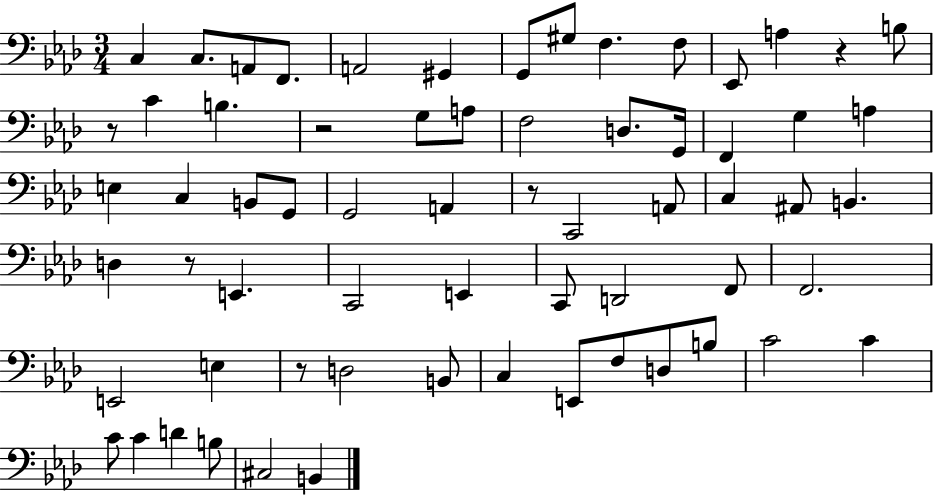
C3/q C3/e. A2/e F2/e. A2/h G#2/q G2/e G#3/e F3/q. F3/e Eb2/e A3/q R/q B3/e R/e C4/q B3/q. R/h G3/e A3/e F3/h D3/e. G2/s F2/q G3/q A3/q E3/q C3/q B2/e G2/e G2/h A2/q R/e C2/h A2/e C3/q A#2/e B2/q. D3/q R/e E2/q. C2/h E2/q C2/e D2/h F2/e F2/h. E2/h E3/q R/e D3/h B2/e C3/q E2/e F3/e D3/e B3/e C4/h C4/q C4/e C4/q D4/q B3/e C#3/h B2/q